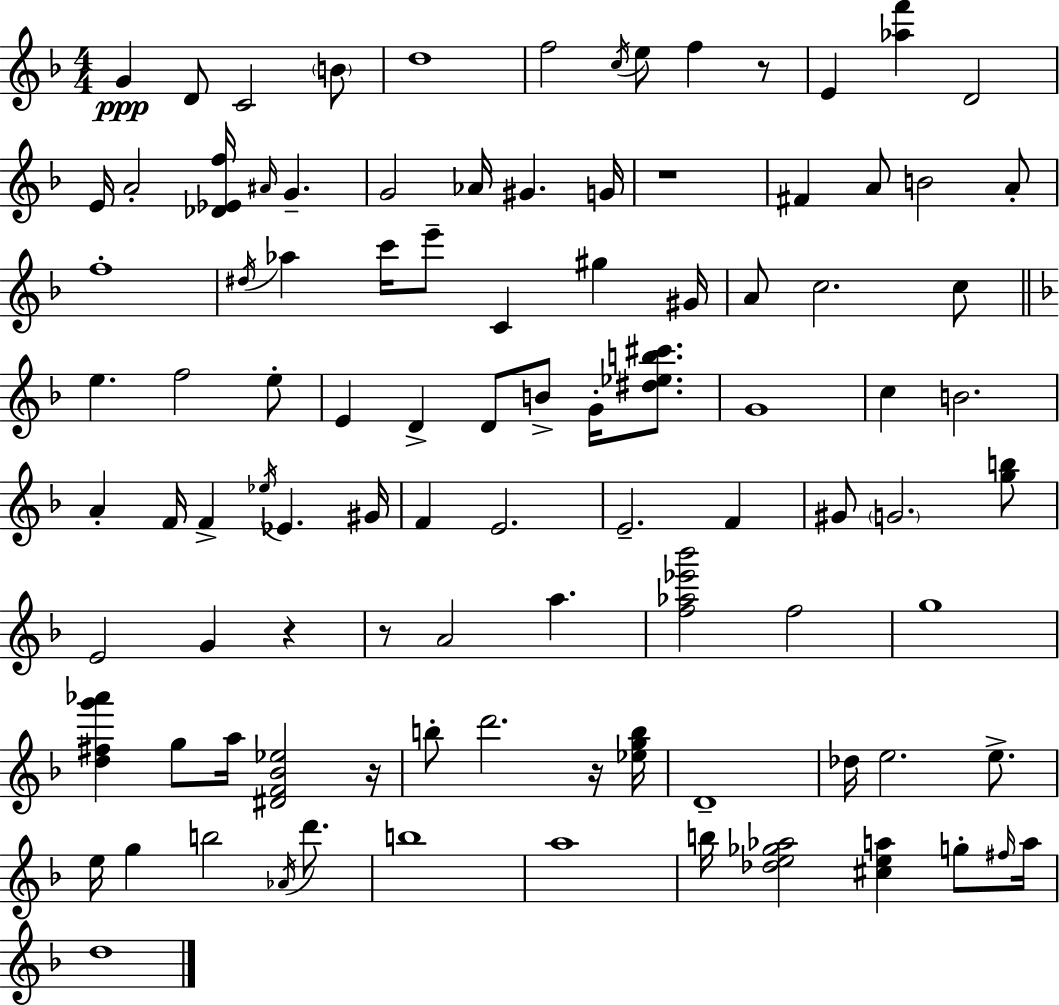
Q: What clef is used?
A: treble